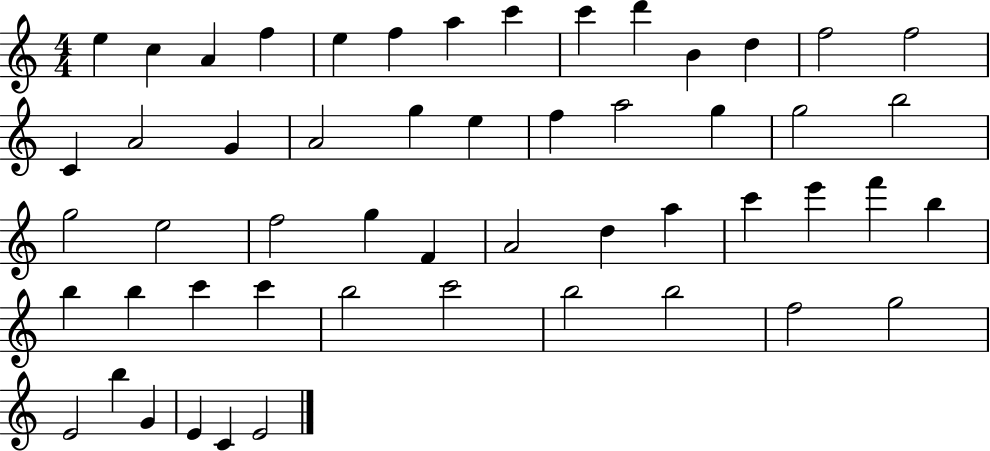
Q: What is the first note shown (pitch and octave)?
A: E5